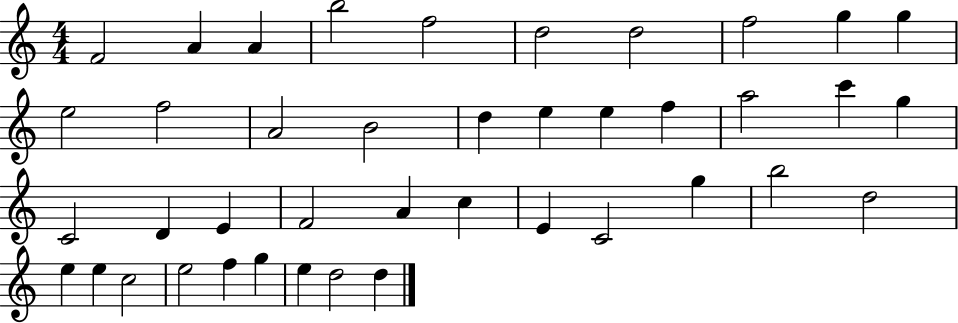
F4/h A4/q A4/q B5/h F5/h D5/h D5/h F5/h G5/q G5/q E5/h F5/h A4/h B4/h D5/q E5/q E5/q F5/q A5/h C6/q G5/q C4/h D4/q E4/q F4/h A4/q C5/q E4/q C4/h G5/q B5/h D5/h E5/q E5/q C5/h E5/h F5/q G5/q E5/q D5/h D5/q